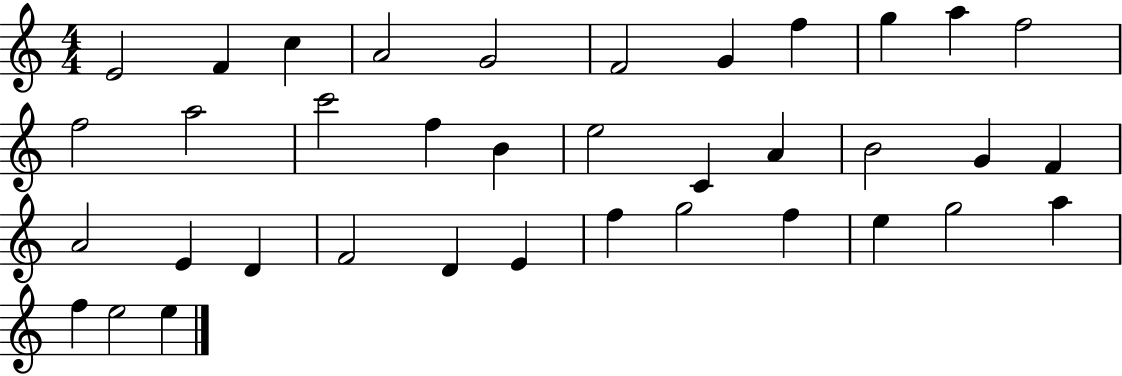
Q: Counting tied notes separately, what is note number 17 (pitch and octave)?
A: E5